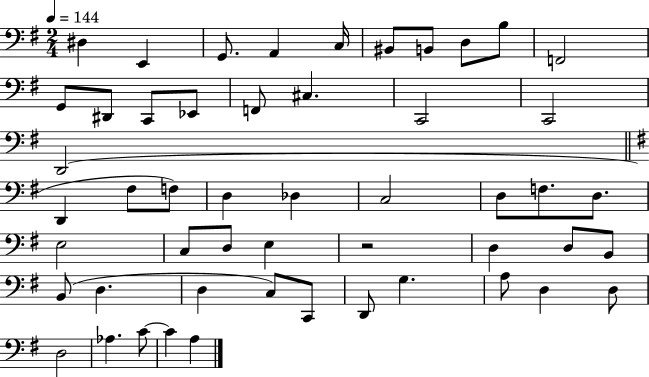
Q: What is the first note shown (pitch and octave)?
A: D#3